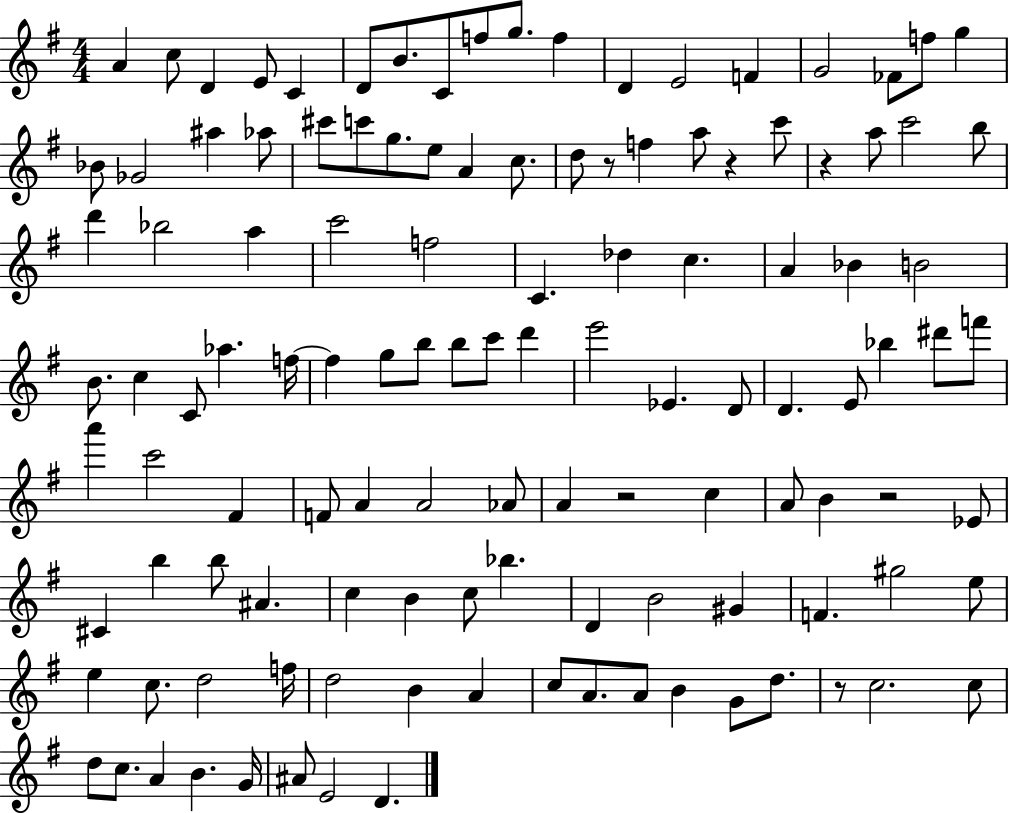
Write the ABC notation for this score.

X:1
T:
M:4/4
L:1/8
K:G
A2 c D2 E C2 | D B3/2 C =f g3/2 =f2 | D2 E4 =F2 | G4 _F =f g2 |
_B _G4 ^a2 _a | ^c' =c' g3/2 e A2 =c3/2 | d z =f2 a z2 c' | z2 a c'4 b |
d'2 _b4 a2 | c'4 =f4 | C3 _d2 c3 | A2 _B2 =B4 |
B3/2 c2 C _a3 =f/2- | =f2 g b b c' d'2 | e'4 _E3 D | D3 E _b2 ^d' =f' |
a'2 c'4 F2 | =F A2 A4 _A | A2 z4 c2 | A B2 z4 _E |
^C2 b2 b ^A3 | c2 B2 c _b3 | D2 B4 ^G2 | =F3 ^g4 e |
e2 c3/2 d4 =f/2 | d4 B2 A2 | c A3/2 A B2 G d3/2 | z c6 c |
d c3/2 A2 B3 G/2 | ^A E4 D3 |]